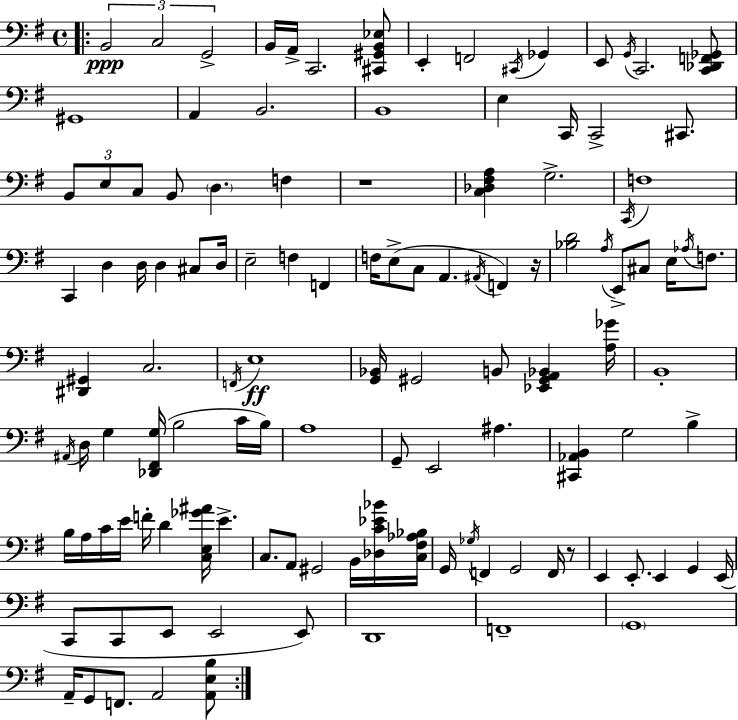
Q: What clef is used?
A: bass